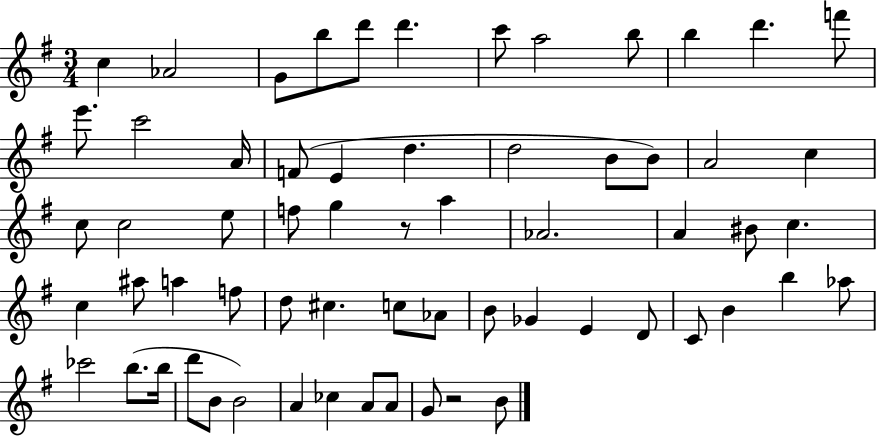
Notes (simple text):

C5/q Ab4/h G4/e B5/e D6/e D6/q. C6/e A5/h B5/e B5/q D6/q. F6/e E6/e. C6/h A4/s F4/e E4/q D5/q. D5/h B4/e B4/e A4/h C5/q C5/e C5/h E5/e F5/e G5/q R/e A5/q Ab4/h. A4/q B#4/e C5/q. C5/q A#5/e A5/q F5/e D5/e C#5/q. C5/e Ab4/e B4/e Gb4/q E4/q D4/e C4/e B4/q B5/q Ab5/e Cb6/h B5/e. B5/s D6/e B4/e B4/h A4/q Cb5/q A4/e A4/e G4/e R/h B4/e